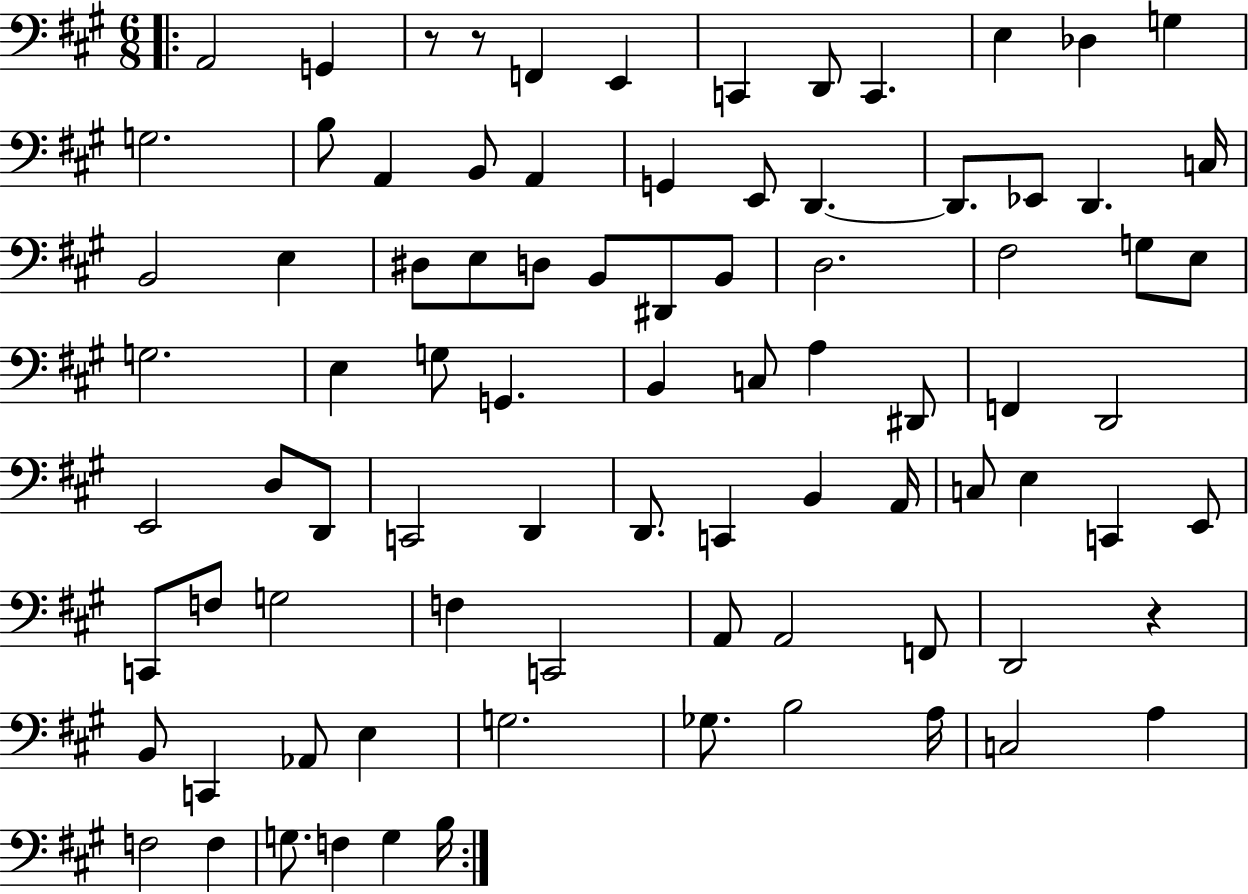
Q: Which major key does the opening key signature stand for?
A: A major